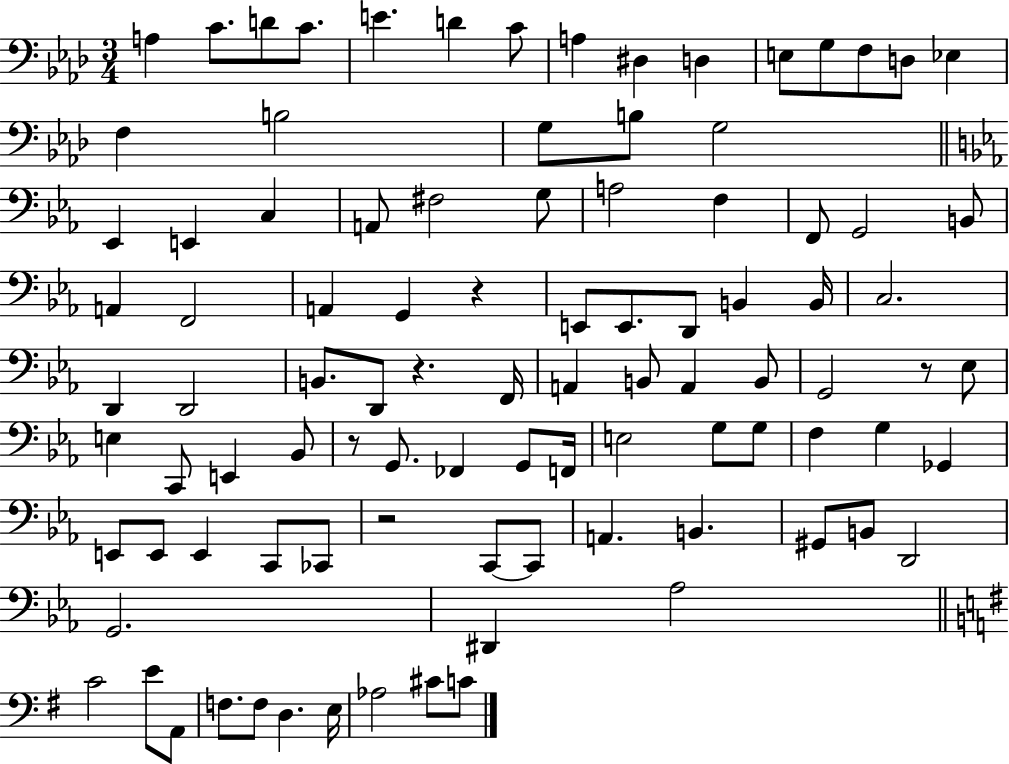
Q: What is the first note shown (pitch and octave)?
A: A3